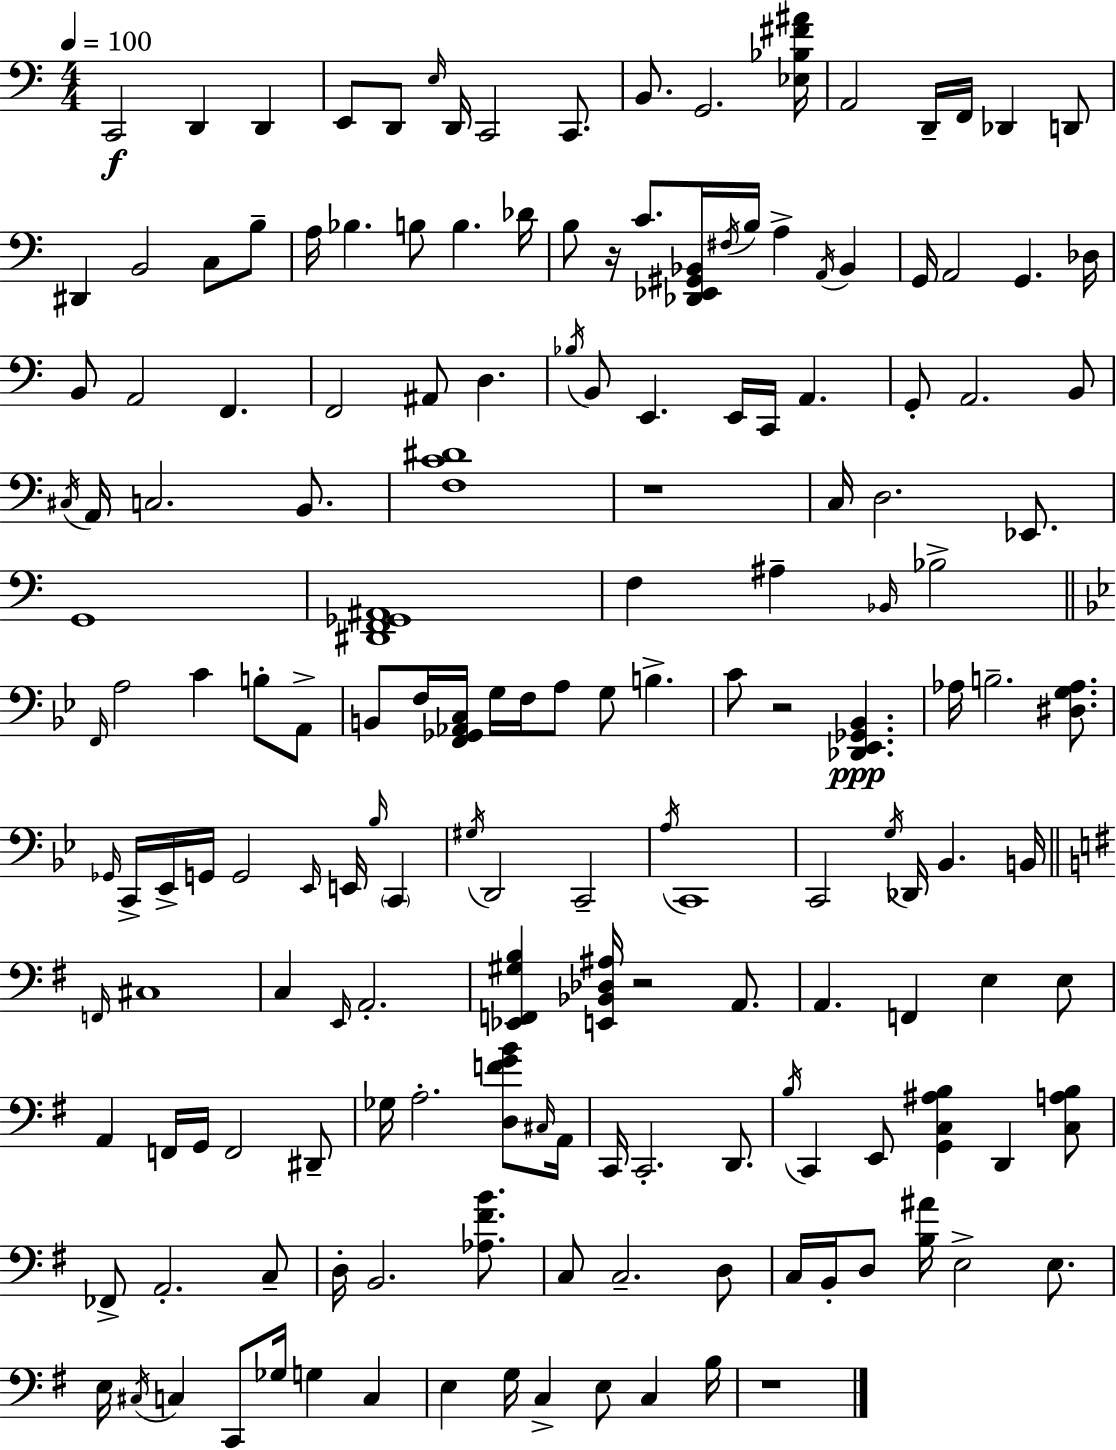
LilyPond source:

{
  \clef bass
  \numericTimeSignature
  \time 4/4
  \key a \minor
  \tempo 4 = 100
  c,2\f d,4 d,4 | e,8 d,8 \grace { e16 } d,16 c,2 c,8. | b,8. g,2. <ees bes fis' ais'>16 | a,2 d,16-- f,16 des,4 d,8 | \break dis,4 b,2 c8 b8-- | a16 bes4. b8 b4. des'16 | b8 r16 c'8. <des, ees, gis, bes,>16 \acciaccatura { fis16 } b16 a4-> \acciaccatura { a,16 } bes,4 | g,16 a,2 g,4. des16 | \break b,8 a,2 f,4. | f,2 ais,8 d4. | \acciaccatura { bes16 } b,8 e,4. e,16 c,16 a,4. | g,8-. a,2. b,8 | \break \acciaccatura { cis16 } a,16 c2. b,8. | <f c' dis'>1 | r1 | c16 d2. ees,8. | \break g,1 | <dis, f, ges, ais,>1 | f4 ais4-- \grace { bes,16 } bes2-> | \bar "||" \break \key bes \major \grace { f,16 } a2 c'4 b8-. a,8-> | b,8 f16 <f, ges, aes, c>16 g16 f16 a8 g8 b4.-> | c'8 r2 <des, ees, ges, bes,>4.\ppp | aes16 b2.-- <dis g aes>8. | \break \grace { ges,16 } c,16-> ees,16-> g,16 g,2 \grace { ees,16 } e,16 \grace { bes16 } \parenthesize c,4 | \acciaccatura { gis16 } d,2 c,2-- | \acciaccatura { a16 } c,1 | c,2 \acciaccatura { g16 } des,16 bes,4. b,16 | \break \bar "||" \break \key g \major \grace { f,16 } cis1 | c4 \grace { e,16 } a,2.-. | <ees, f, gis b>4 <e, bes, des ais>16 r2 a,8. | a,4. f,4 e4 e8 | \break a,4 f,16 g,16 f,2 dis,8-- | ges16 a2.-. <d f' g' b'>8 \grace { cis16 } a,16 | c,16 c,2.-. d,8. | \acciaccatura { b16 } c,4 e,8 <g, c ais b>4 d,4 <c a b>8 | \break fes,8-> a,2.-. c8-- | d16-. b,2. <aes fis' b'>8. | c8 c2.-- d8 | c16 b,16-. d8 <b ais'>16 e2-> e8. | \break e16 \acciaccatura { cis16 } c4 c,8 ges16 g4 c4 | e4 g16 c4-> e8 c4 b16 | r1 | \bar "|."
}